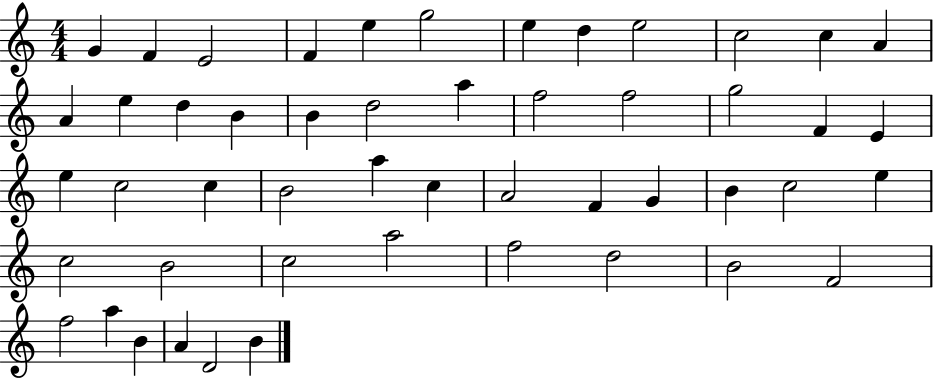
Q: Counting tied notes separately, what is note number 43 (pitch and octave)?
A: B4